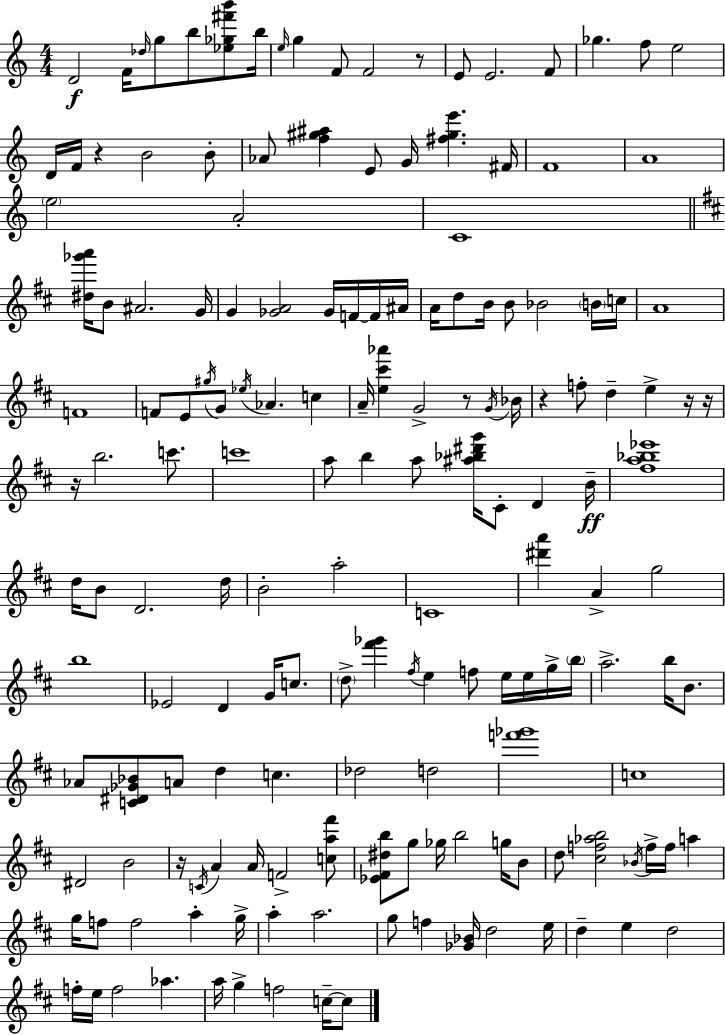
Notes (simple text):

D4/h F4/s {Db5/s} G5/e B5/e [Eb5,Gb5,F#6,B6]/e B5/s {E5/s} G5/q F4/e F4/h R/e E4/e E4/h. F4/e Gb5/q. F5/e E5/h D4/s F4/s R/q B4/h B4/e Ab4/e [F5,G#5,A#5]/q E4/e G4/s [F#5,G#5,E6]/q. F#4/s F4/w A4/w E5/h A4/h C4/w [D#5,Gb6,A6]/s B4/e A#4/h. G4/s G4/q [Gb4,A4]/h Gb4/s F4/s F4/s A#4/s A4/s D5/e B4/s B4/e Bb4/h B4/s C5/s A4/w F4/w F4/e E4/e {G#5/s} G4/e {Eb5/s} Ab4/q. C5/q A4/s [E5,C#6,Ab6]/q G4/h R/e {G4/s} Bb4/s R/q F5/e D5/q E5/q R/s R/s R/s B5/h. C6/e. C6/w A5/e B5/q A5/e [A#5,Bb5,D#6,G6]/s C#4/e D4/q B4/s [F#5,A5,Bb5,Eb6]/w D5/s B4/e D4/h. D5/s B4/h A5/h C4/w [D#6,A6]/q A4/q G5/h B5/w Eb4/h D4/q G4/s C5/e. D5/e [F#6,Gb6]/q {F#5/s} E5/q F5/e E5/s E5/s G5/s B5/s A5/h. B5/s B4/e. Ab4/e [C4,D#4,Gb4,Bb4]/e A4/e D5/q C5/q. Db5/h D5/h [F6,Gb6]/w C5/w D#4/h B4/h R/s {C4/s} A4/q A4/s F4/h [C5,A5,F#6]/e [Eb4,F#4,D#5,B5]/e G5/e Gb5/s B5/h G5/s B4/e D5/e [C#5,F5,Ab5,B5]/h {Bb4/s} F5/s F5/s A5/q G5/s F5/e F5/h A5/q G5/s A5/q A5/h. G5/e F5/q [Gb4,Bb4]/s D5/h E5/s D5/q E5/q D5/h F5/s E5/s F5/h Ab5/q. A5/s G5/q F5/h C5/s C5/e